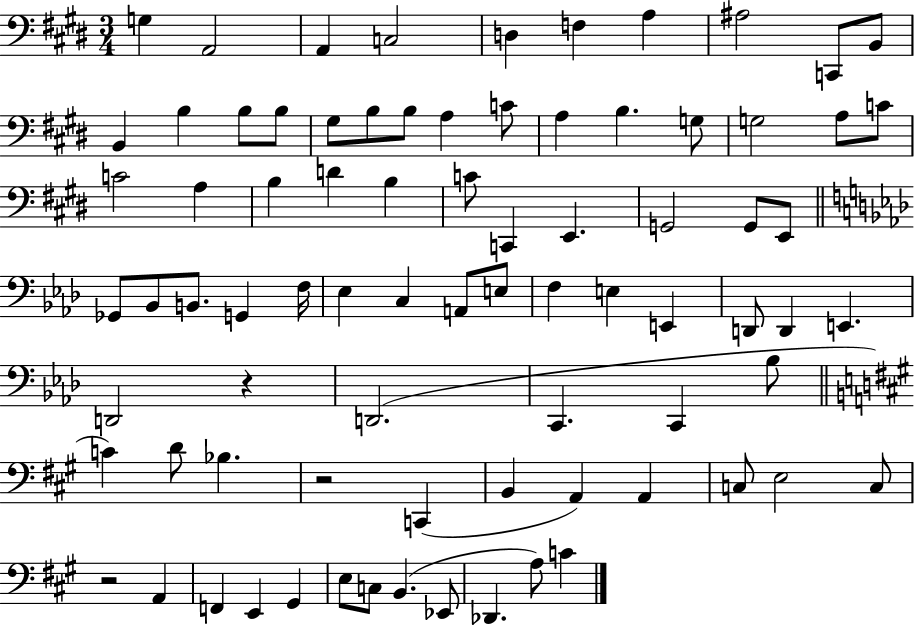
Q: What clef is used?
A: bass